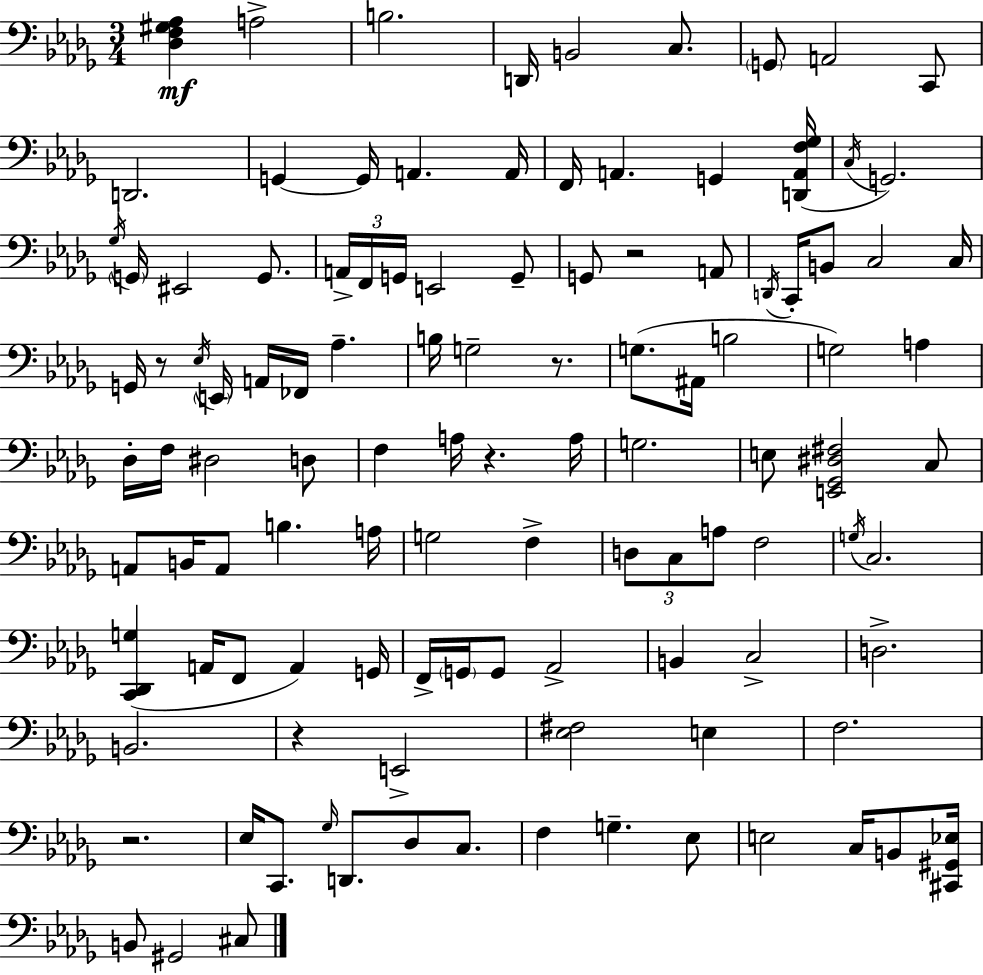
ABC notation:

X:1
T:
M:3/4
L:1/8
K:Bbm clef=bass
!mf![D,F,^G,A,]2 !accent!=A,4 | =B,6 | =D,,/2 =B,,4 C,3/2 | =G,, =A,,4 C,, |
=D,,6 | =G,,2- =G,,/2 =A,,3 =A,,/2 | F,,/2 =A,,3 =G,,2 ([=D,,=A,,F,_G,]/2 | {/C,/2} =G,,6) |
{/G,/2} =G,,/2 ^E,,4 =G,,3/2 | (3!accent!=A,,/2 F,,/2 =G,,/2 =E,,4 !tenuto!=G,, | =G,, z4 =A,, | {/=D,,/2} .C,,/2 =B,, C,4 C,/2 |
=G,,/2 z {/E,/2} =E,,/2 =A,,/2 _F,,/2 !tenuto!_A,3 | =B,/2 !tenuto!=G,4 z3/2 | (=G,3/2 ^A,,/2 =B,4 | =G,4) =A,2 |
.D,/2 F,/2 ^D,4 =D, | F,2 =A,/2 z3 =A,/2 | =G,6 | =E, [=E,,G,,^D,^F,]4 C, |
=A,, =B,,/2 =A,, =B,3 =A,/2 | =G,4 !accent!F,2 | (3=D, C, =A, F,4 | {/=G,/2} C,6 |
([C,,D,,=G,]2 =A,,/2 F,, =A,,2) =G,,/2 | !accent!F,,/2 =G,,/2 =G,, !accent!A,,4 | =B,,2 !accent!C,4 | !accent!=D,6 |
=B,,6 | z2 !accent!=E,,4 | [E,^F,]4 =E,2 | F,6 |
z6 | E,/2 C,,3/2 {G,/2} =D,,3/2 _D, C,3/2 | F,2 !tenuto!=G,3 E, | =E,4 C,/2 =B,, [^C,,^G,,_E,]/2 |
=B,, ^G,,4 ^C, |]